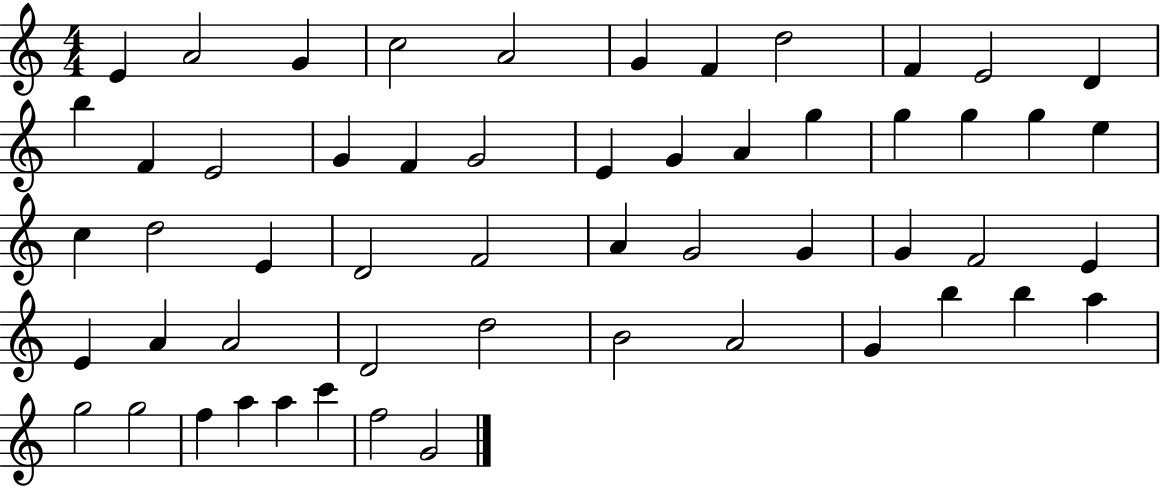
X:1
T:
M:4/4
L:1/8
K:C
E2 A4 G2 | c4 A4 | G2 F2 d4 | F2 E4 D2 |
b2 F2 E4 | G2 F2 G4 | E2 G2 A2 g2 | g2 g2 g2 e2 |
c2 d4 E2 | D4 F4 | A2 G4 G2 | G2 F4 E2 |
E2 A2 A4 | D4 d4 | B4 A4 | G2 b2 b2 a2 |
g4 g4 | f2 a2 a2 c'2 | f4 G4 |]